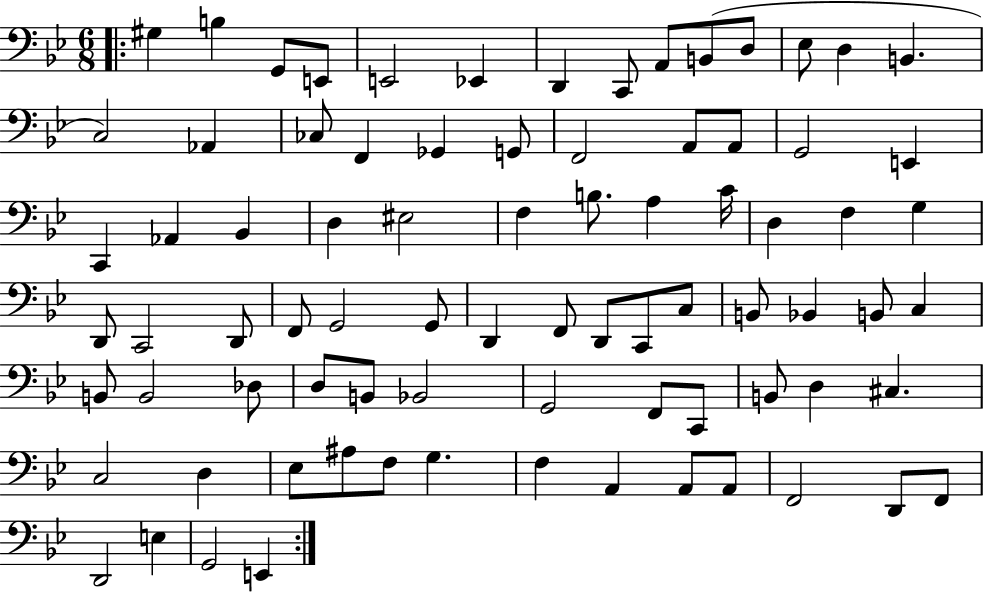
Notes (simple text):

G#3/q B3/q G2/e E2/e E2/h Eb2/q D2/q C2/e A2/e B2/e D3/e Eb3/e D3/q B2/q. C3/h Ab2/q Cb3/e F2/q Gb2/q G2/e F2/h A2/e A2/e G2/h E2/q C2/q Ab2/q Bb2/q D3/q E#3/h F3/q B3/e. A3/q C4/s D3/q F3/q G3/q D2/e C2/h D2/e F2/e G2/h G2/e D2/q F2/e D2/e C2/e C3/e B2/e Bb2/q B2/e C3/q B2/e B2/h Db3/e D3/e B2/e Bb2/h G2/h F2/e C2/e B2/e D3/q C#3/q. C3/h D3/q Eb3/e A#3/e F3/e G3/q. F3/q A2/q A2/e A2/e F2/h D2/e F2/e D2/h E3/q G2/h E2/q